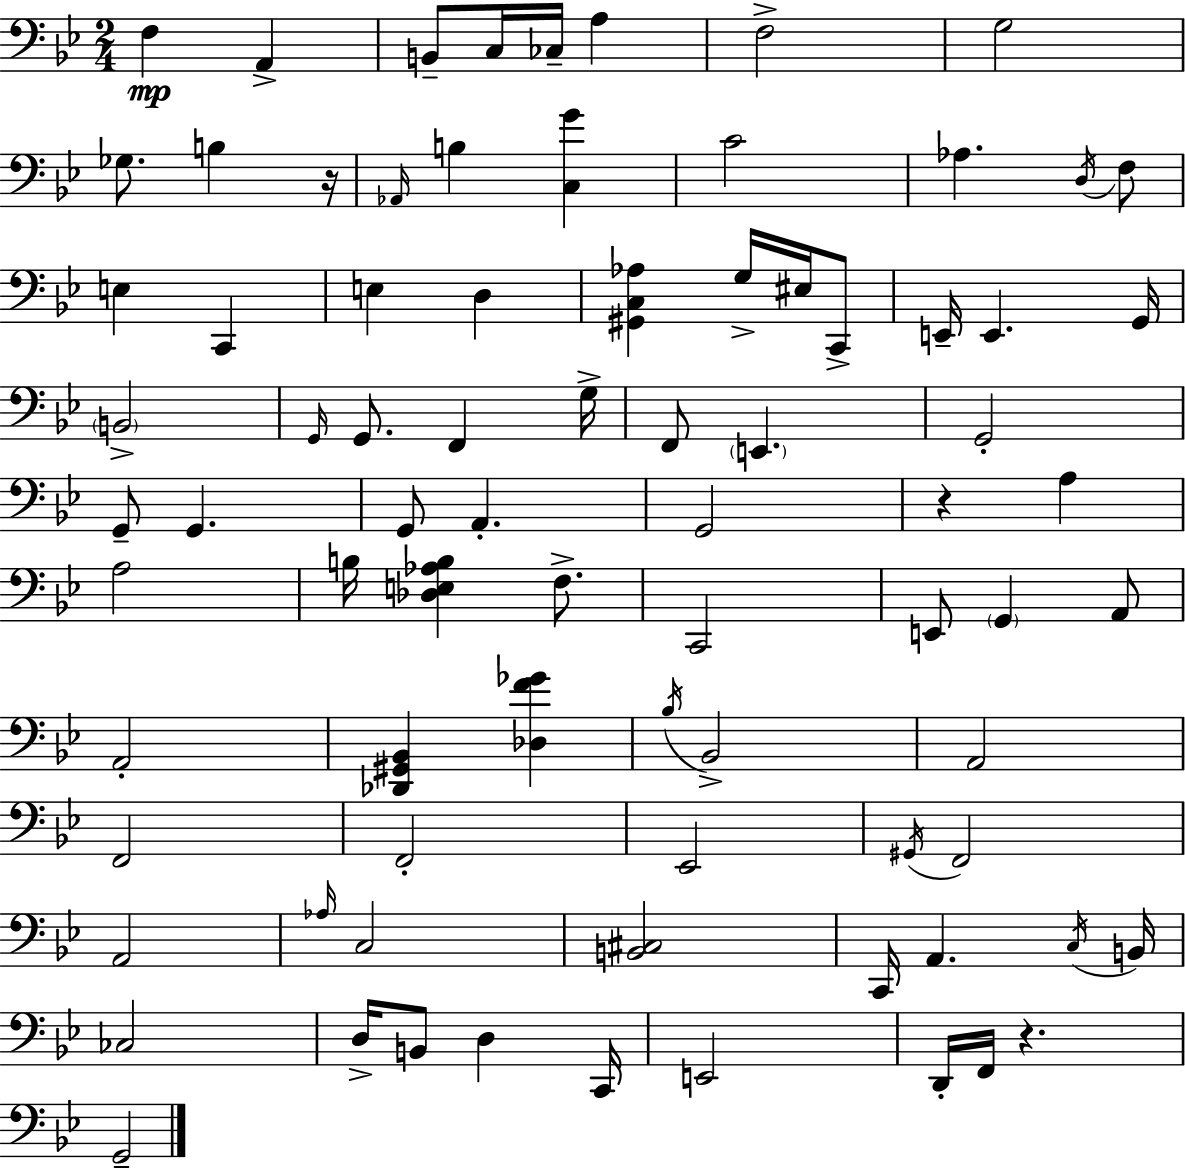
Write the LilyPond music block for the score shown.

{
  \clef bass
  \numericTimeSignature
  \time 2/4
  \key g \minor
  f4\mp a,4-> | b,8-- c16 ces16-- a4 | f2-> | g2 | \break ges8. b4 r16 | \grace { aes,16 } b4 <c g'>4 | c'2 | aes4. \acciaccatura { d16 } f8 | \break e4 c,4 | e4 d4 | <gis, c aes>4 g16-> eis16 c,8-> | e,16-- e,4. g,16 | \break \parenthesize b,2-> | \grace { g,16 } g,8. f,4 g16-> | f,8 \parenthesize e,4. | g,2-. | \break g,8-- g,4. | g,8 a,4.-. | g,2 | r4 a4 | \break a2 | b16 <des e aes b>4 f8.-> | c,2 | e,8 \parenthesize g,4 a,8 | \break a,2-. | <des, gis, bes,>4 <des f' ges'>4 | \acciaccatura { bes16 } bes,2-> | a,2 | \break f,2 | f,2-. | ees,2 | \acciaccatura { gis,16 } f,2 | \break a,2 | \grace { aes16 } c2 | <b, cis>2 | c,16 a,4. \acciaccatura { c16 } b,16 | \break ces2 | d16-> b,8 d4 c,16 | e,2 | d,16-. f,16 r4. | \break g,2-- | \bar "|."
}